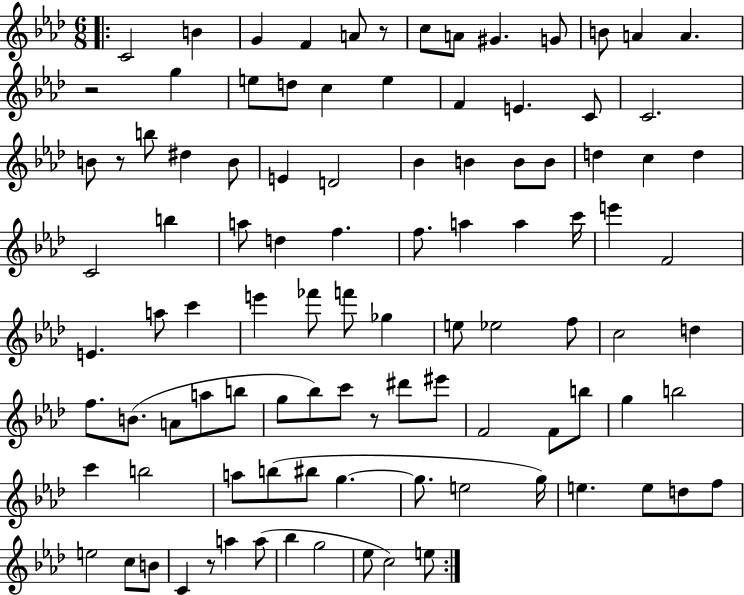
C4/h B4/q G4/q F4/q A4/e R/e C5/e A4/e G#4/q. G4/e B4/e A4/q A4/q. R/h G5/q E5/e D5/e C5/q E5/q F4/q E4/q. C4/e C4/h. B4/e R/e B5/e D#5/q B4/e E4/q D4/h Bb4/q B4/q B4/e B4/e D5/q C5/q D5/q C4/h B5/q A5/e D5/q F5/q. F5/e. A5/q A5/q C6/s E6/q F4/h E4/q. A5/e C6/q E6/q Fb6/e F6/e Gb5/q E5/e Eb5/h F5/e C5/h D5/q F5/e. B4/e. A4/e A5/e B5/e G5/e Bb5/e C6/e R/e D#6/e E#6/e F4/h F4/e B5/e G5/q B5/h C6/q B5/h A5/e B5/e B#5/e G5/q. G5/e. E5/h G5/s E5/q. E5/e D5/e F5/e E5/h C5/e B4/e C4/q R/e A5/q A5/e Bb5/q G5/h Eb5/e C5/h E5/e